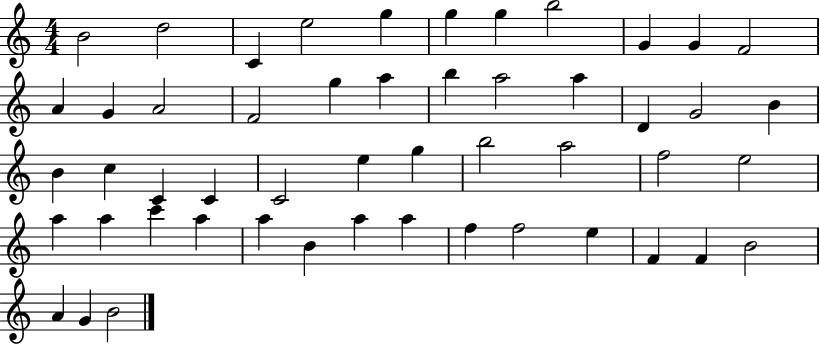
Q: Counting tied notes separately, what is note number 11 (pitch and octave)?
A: F4